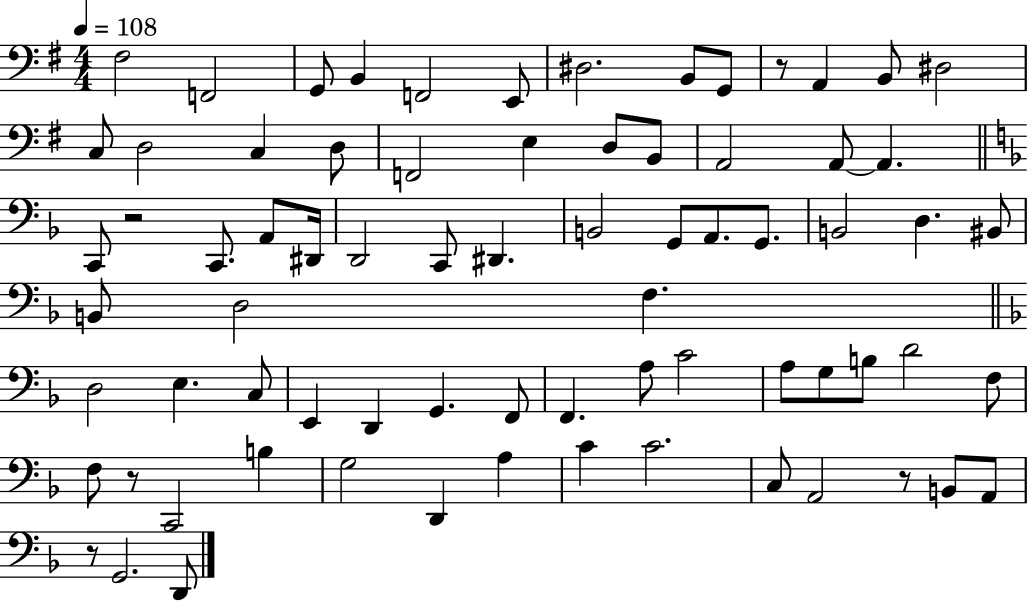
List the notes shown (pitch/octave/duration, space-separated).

F#3/h F2/h G2/e B2/q F2/h E2/e D#3/h. B2/e G2/e R/e A2/q B2/e D#3/h C3/e D3/h C3/q D3/e F2/h E3/q D3/e B2/e A2/h A2/e A2/q. C2/e R/h C2/e. A2/e D#2/s D2/h C2/e D#2/q. B2/h G2/e A2/e. G2/e. B2/h D3/q. B#2/e B2/e D3/h F3/q. D3/h E3/q. C3/e E2/q D2/q G2/q. F2/e F2/q. A3/e C4/h A3/e G3/e B3/e D4/h F3/e F3/e R/e C2/h B3/q G3/h D2/q A3/q C4/q C4/h. C3/e A2/h R/e B2/e A2/e R/e G2/h. D2/e